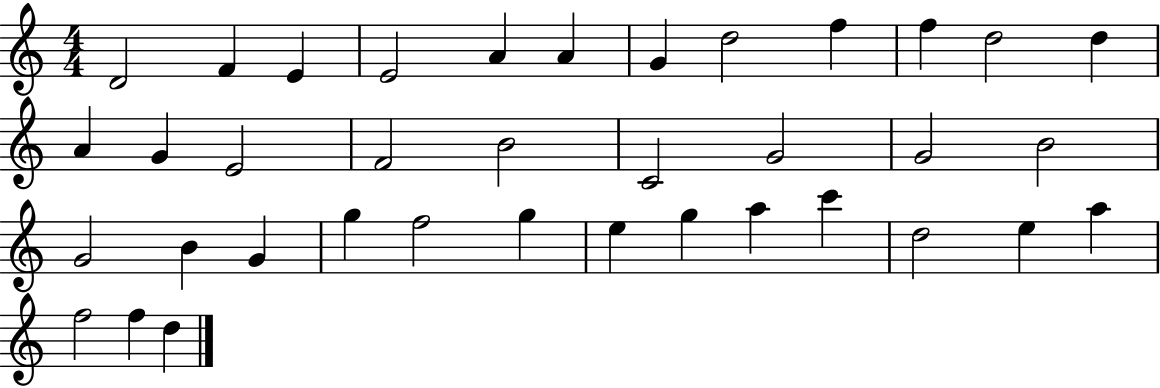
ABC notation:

X:1
T:
M:4/4
L:1/8
K:C
D4 F2 E2 | E4 A2 A2 | G2 d4 f2 | f2 d4 d2 |
A2 G2 E4 | F4 B4 | C4 G4 | G4 B4 |
G4 B2 G2 | g2 f4 g2 | e2 g2 a2 c'2 | d4 e2 a2 |
f4 f2 d2 |]